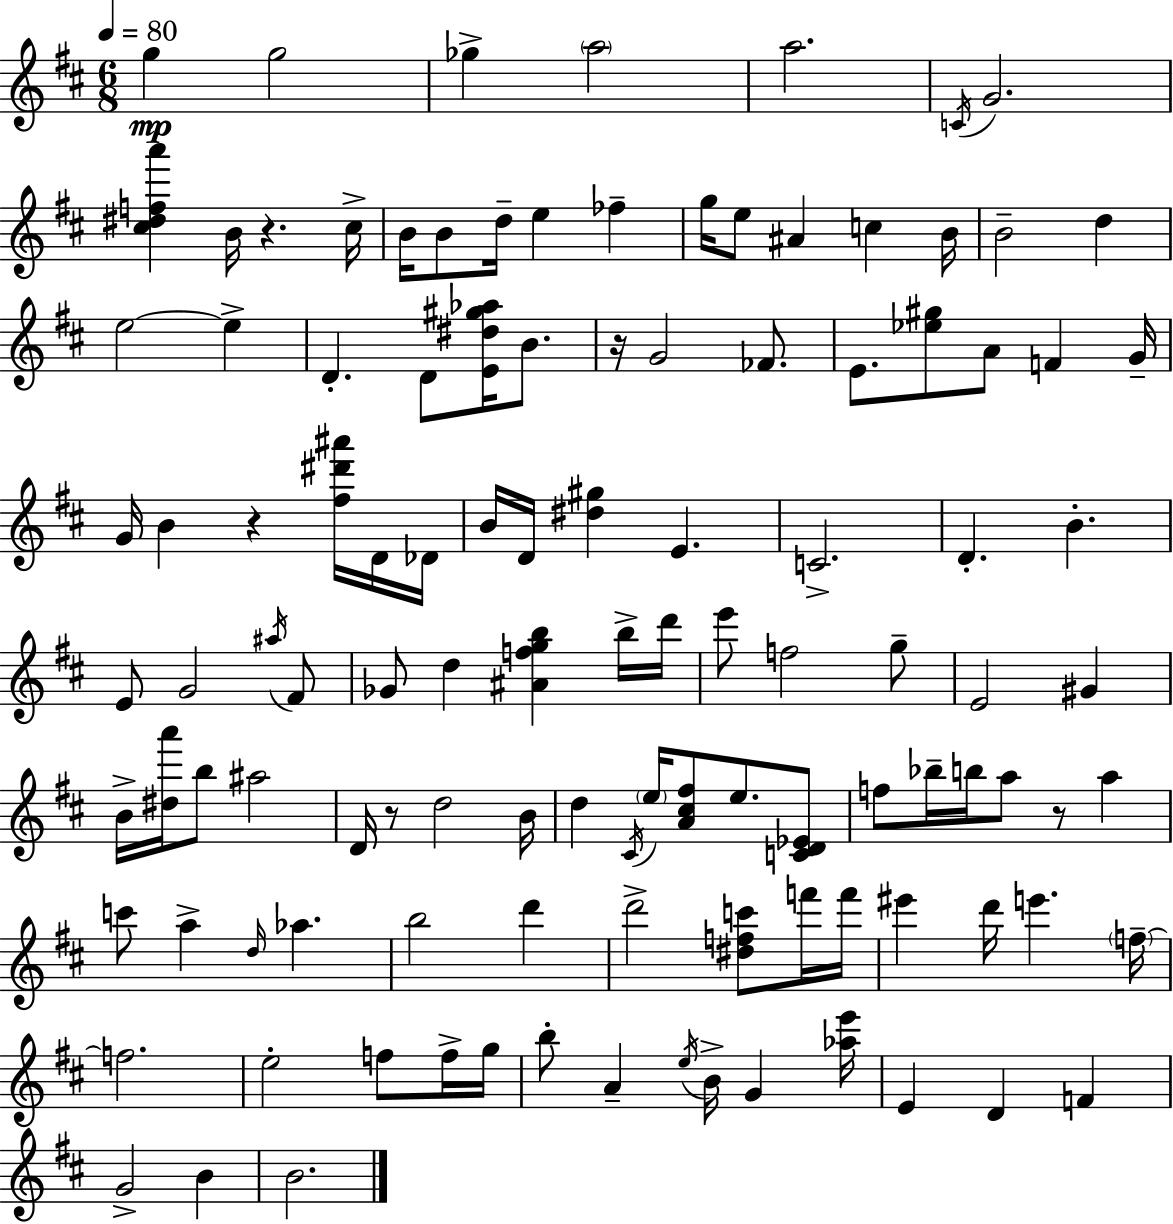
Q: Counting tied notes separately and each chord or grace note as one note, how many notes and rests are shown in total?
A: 115